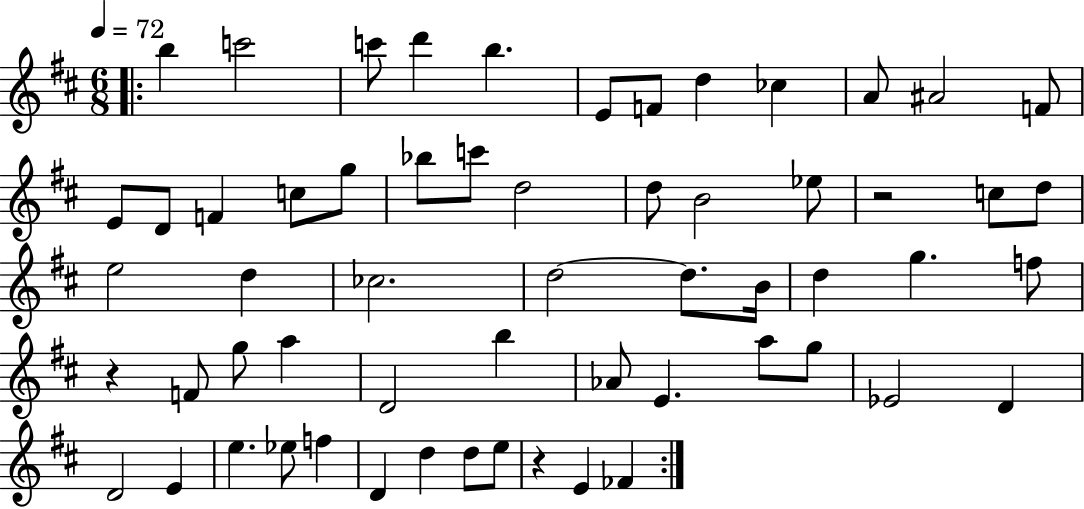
B5/q C6/h C6/e D6/q B5/q. E4/e F4/e D5/q Cb5/q A4/e A#4/h F4/e E4/e D4/e F4/q C5/e G5/e Bb5/e C6/e D5/h D5/e B4/h Eb5/e R/h C5/e D5/e E5/h D5/q Cb5/h. D5/h D5/e. B4/s D5/q G5/q. F5/e R/q F4/e G5/e A5/q D4/h B5/q Ab4/e E4/q. A5/e G5/e Eb4/h D4/q D4/h E4/q E5/q. Eb5/e F5/q D4/q D5/q D5/e E5/e R/q E4/q Fb4/q